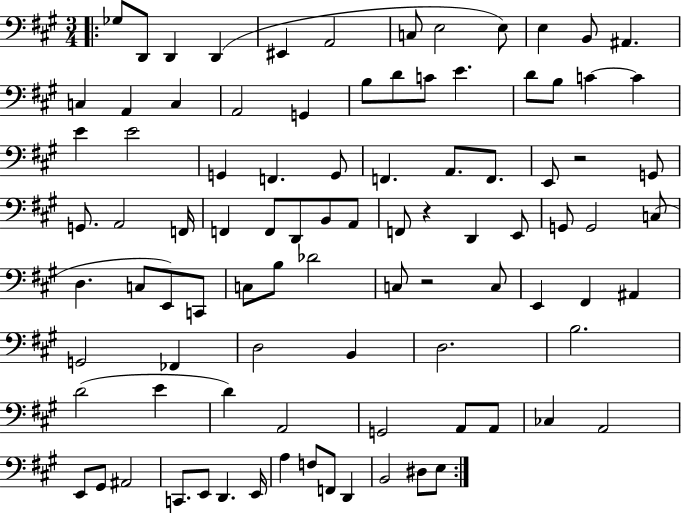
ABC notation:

X:1
T:
M:3/4
L:1/8
K:A clef=bass
|: _G, D,, D,,2 (D,,2 | ^E,,2 A,,4 | =C, E,4 E,) | E,2 B,, ^A,,3 |
=C,2 A,,2 =C,2 | A,,4 =G,,2 | B, D =C E3 | D B, =C2- =C2 |
E2 E4 | =G,,2 =F,,3 =G,, | =F,,3 A,,3/2 =F,,3/2 | E,, z4 =G,, |
=G,,3/2 A,,4 =F,,/2 | =F,,2 =F,, D,, B,, A,, | =F,, z2 D,,2 E,, | =G,, =G,,4 (=C, |
D,3 =C, E,,) =C,, | =C, B, _D4 | =C, z4 =C, | E,,2 F,,2 ^A,,2 |
=G,,4 _F,,2 | D,4 B,,2 | D,6 | B,6 |
(D4 E2 | D2) A,,4 | =G,,4 A,, A,, | _C,2 A,,4 |
E,, G,, ^A,,4 | =C,,3/2 E,, D,,3 E,,/2 | A,2 =F, =F,, D,,2 | B,,4 ^D, E, :|